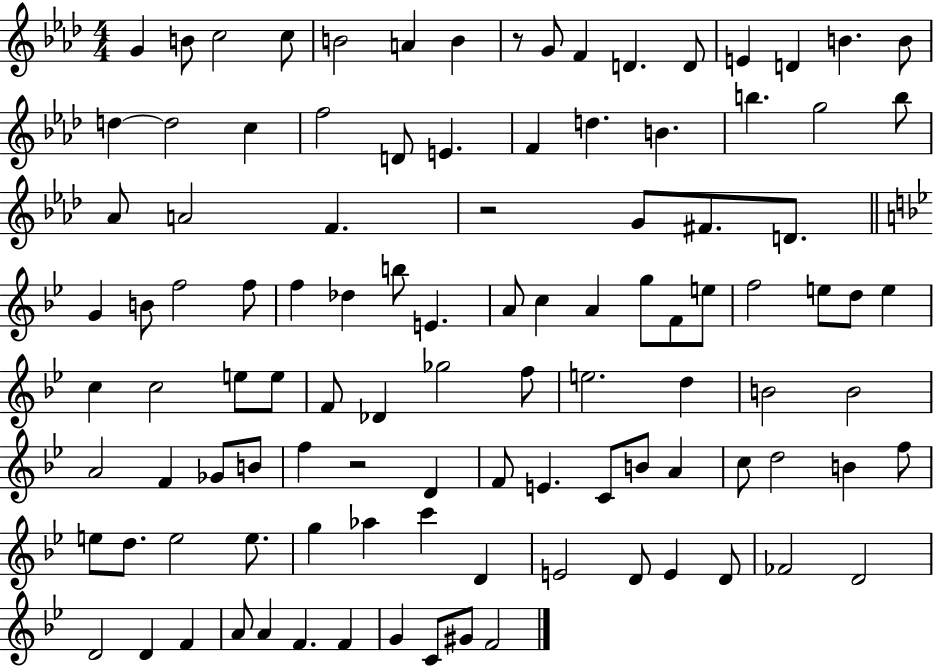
G4/q B4/e C5/h C5/e B4/h A4/q B4/q R/e G4/e F4/q D4/q. D4/e E4/q D4/q B4/q. B4/e D5/q D5/h C5/q F5/h D4/e E4/q. F4/q D5/q. B4/q. B5/q. G5/h B5/e Ab4/e A4/h F4/q. R/h G4/e F#4/e. D4/e. G4/q B4/e F5/h F5/e F5/q Db5/q B5/e E4/q. A4/e C5/q A4/q G5/e F4/e E5/e F5/h E5/e D5/e E5/q C5/q C5/h E5/e E5/e F4/e Db4/q Gb5/h F5/e E5/h. D5/q B4/h B4/h A4/h F4/q Gb4/e B4/e F5/q R/h D4/q F4/e E4/q. C4/e B4/e A4/q C5/e D5/h B4/q F5/e E5/e D5/e. E5/h E5/e. G5/q Ab5/q C6/q D4/q E4/h D4/e E4/q D4/e Fb4/h D4/h D4/h D4/q F4/q A4/e A4/q F4/q. F4/q G4/q C4/e G#4/e F4/h